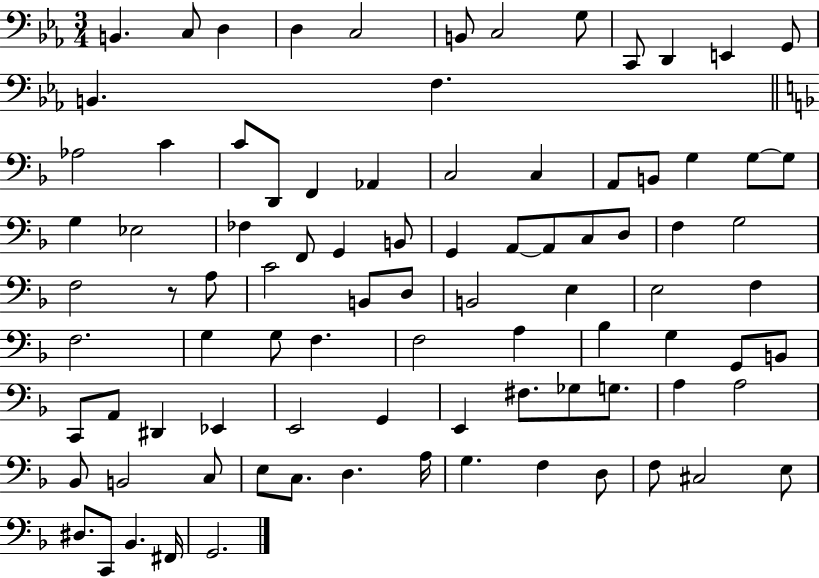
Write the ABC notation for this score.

X:1
T:
M:3/4
L:1/8
K:Eb clef=bass
=B,,3 C, D,2 | D,2 C,4 | =B,, C,4 G, | C,, D,,2 =E,,2 G,, |
=B,,3 F,3 ||
K:F clef=bass
_A,4 C2 | C D,, F,,2 _A,,2 | C,4 C,2 | A,, =B,, G,2 G,- G, |
G,2 _E,4 | _F,2 =F,, G,,2 =B,, | G,,2 A,,- A,, C, D, | F,2 G,4 |
F,4 z A, | C4 =B,, D, | =B,,4 E,2 | E,4 F,2 |
F,6 | G,2 G, F,3 | F,4 A,2 | B,2 G,2 G,, =B,, |
C,, A,, ^D,,2 _E,,2 | E,,4 G,,2 | E,,2 ^F,3/2 _G, =G,3/2 | A,2 A,4 |
B,, =B,,4 C, | E, C,3/2 D,3 A,/2 | G,3 F,2 D, | F, ^C,4 E, |
^D,3/2 C,, B,,3 ^F,,/2 | G,,6 |]